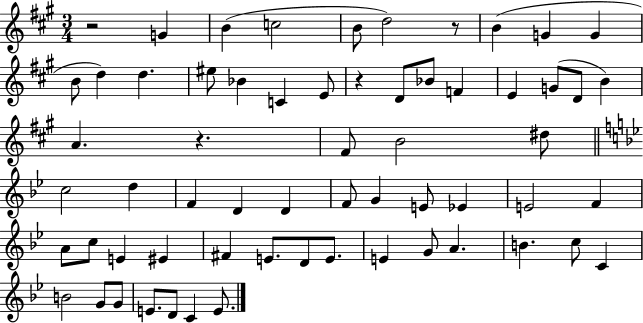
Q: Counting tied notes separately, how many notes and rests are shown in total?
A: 62